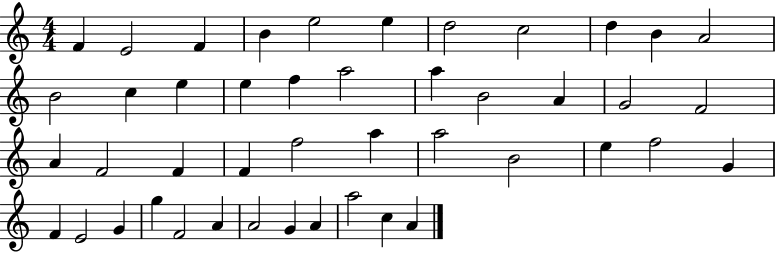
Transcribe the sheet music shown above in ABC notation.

X:1
T:
M:4/4
L:1/8
K:C
F2 E4 F2 | B2 e4 e2 | d4 c4 | d2 B2 A4 |
B4 c2 e2 | e2 f2 a4 | a2 B4 A2 | G4 F4 |
A2 F4 F2 | F2 f4 a2 | a4 B4 | e2 f4 G2 |
F2 E4 G2 | g2 F4 A2 | A4 G2 A2 | a4 c2 A2 |]